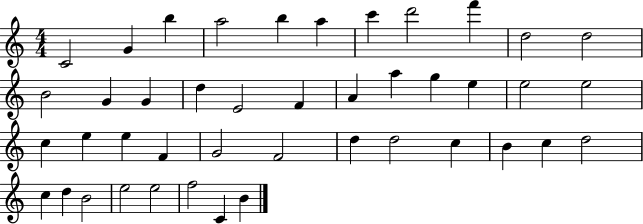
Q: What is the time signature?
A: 4/4